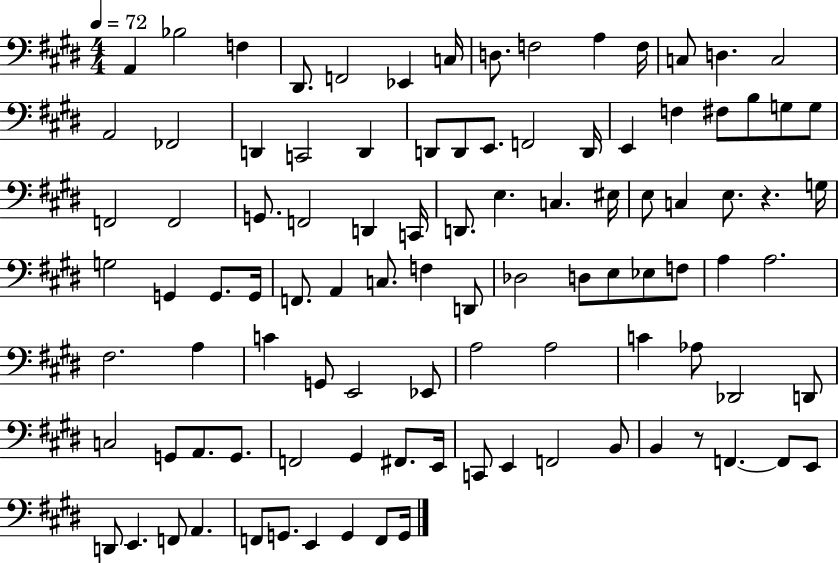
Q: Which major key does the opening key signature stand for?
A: E major